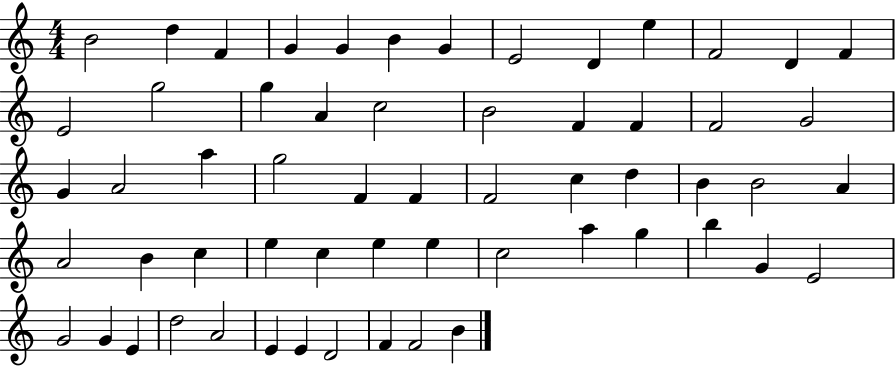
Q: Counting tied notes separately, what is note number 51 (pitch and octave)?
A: E4